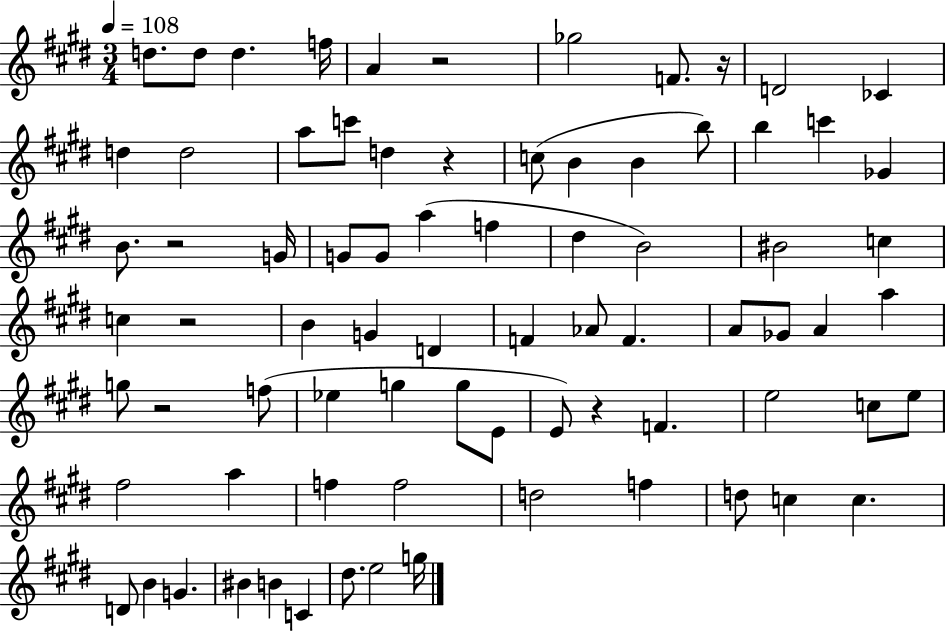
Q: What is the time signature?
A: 3/4